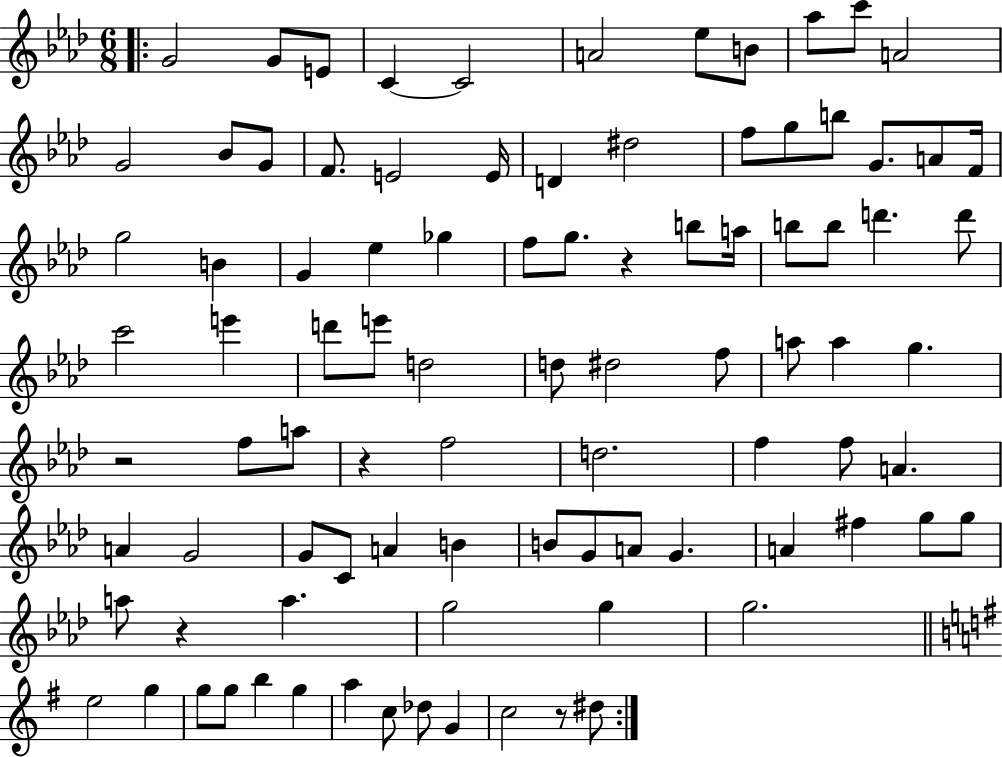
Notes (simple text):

G4/h G4/e E4/e C4/q C4/h A4/h Eb5/e B4/e Ab5/e C6/e A4/h G4/h Bb4/e G4/e F4/e. E4/h E4/s D4/q D#5/h F5/e G5/e B5/e G4/e. A4/e F4/s G5/h B4/q G4/q Eb5/q Gb5/q F5/e G5/e. R/q B5/e A5/s B5/e B5/e D6/q. D6/e C6/h E6/q D6/e E6/e D5/h D5/e D#5/h F5/e A5/e A5/q G5/q. R/h F5/e A5/e R/q F5/h D5/h. F5/q F5/e A4/q. A4/q G4/h G4/e C4/e A4/q B4/q B4/e G4/e A4/e G4/q. A4/q F#5/q G5/e G5/e A5/e R/q A5/q. G5/h G5/q G5/h. E5/h G5/q G5/e G5/e B5/q G5/q A5/q C5/e Db5/e G4/q C5/h R/e D#5/e